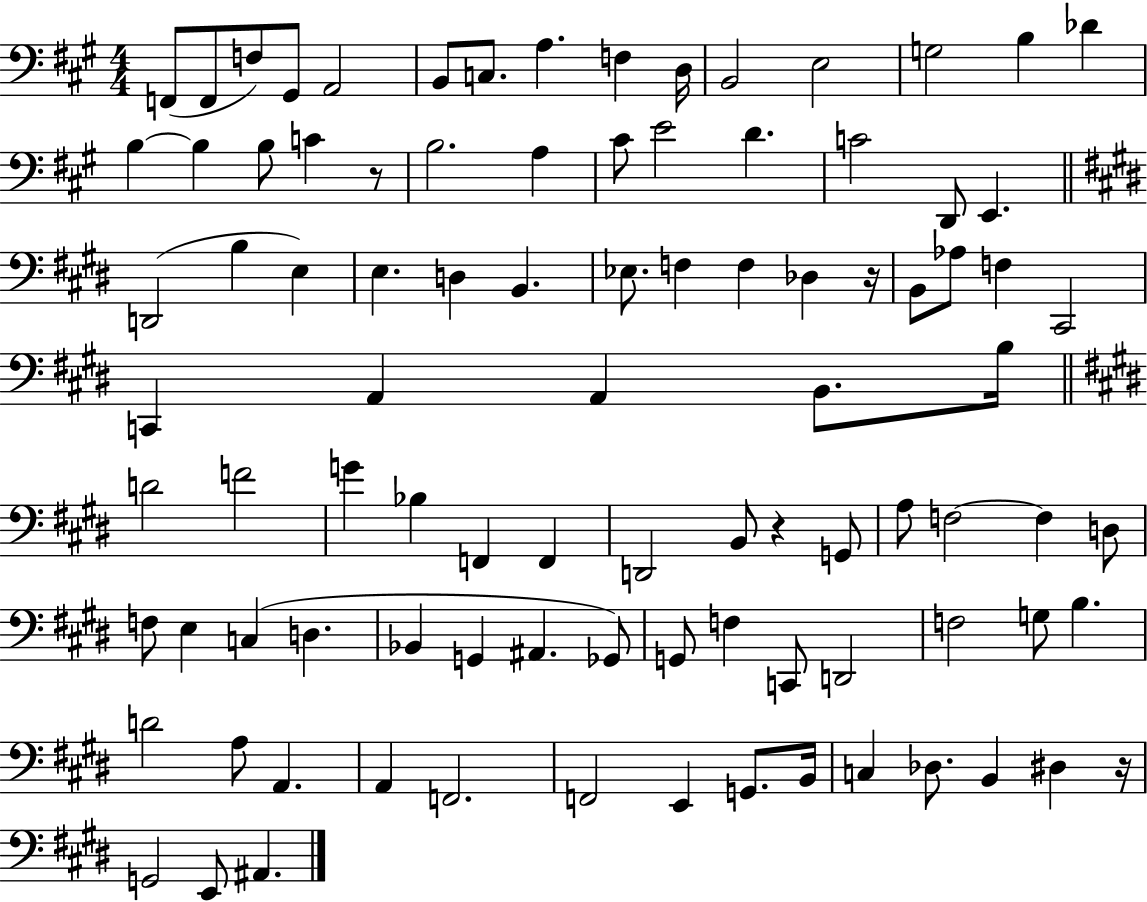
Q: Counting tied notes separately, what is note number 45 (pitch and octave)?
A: B2